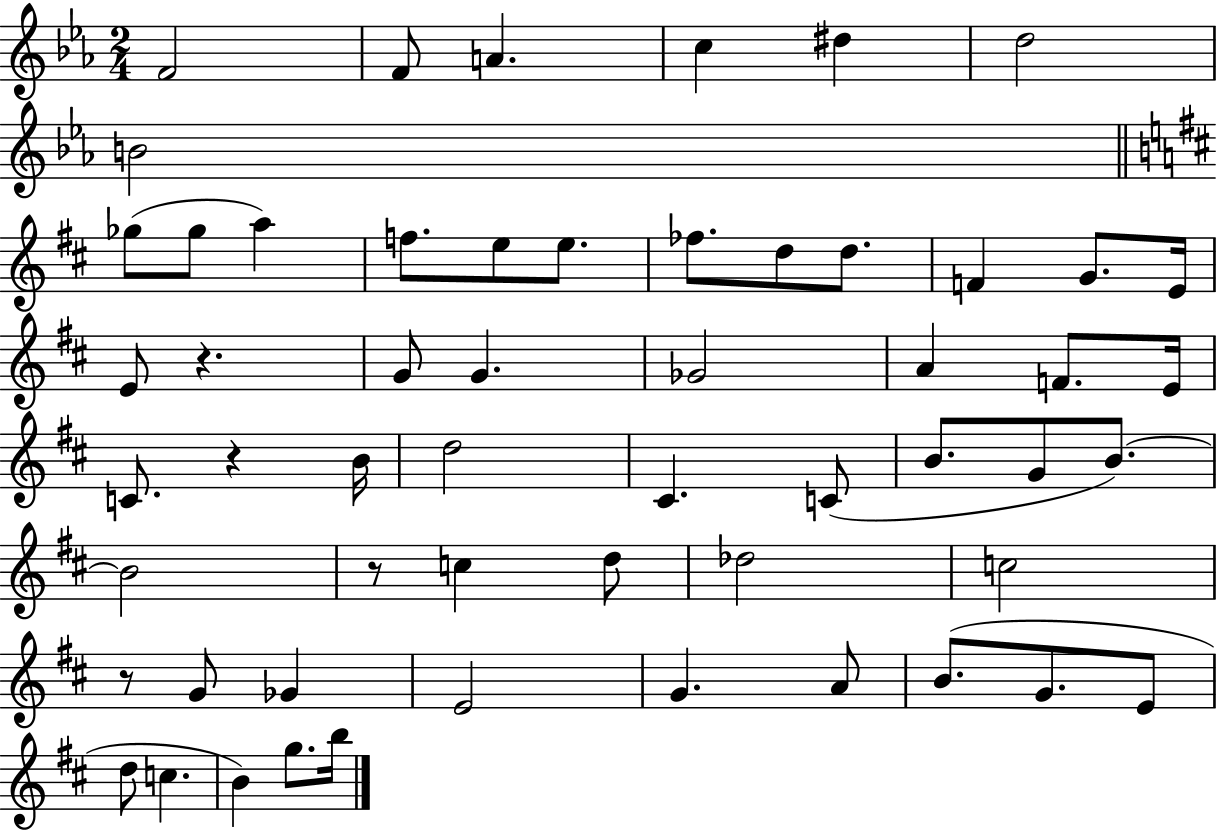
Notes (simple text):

F4/h F4/e A4/q. C5/q D#5/q D5/h B4/h Gb5/e Gb5/e A5/q F5/e. E5/e E5/e. Fb5/e. D5/e D5/e. F4/q G4/e. E4/s E4/e R/q. G4/e G4/q. Gb4/h A4/q F4/e. E4/s C4/e. R/q B4/s D5/h C#4/q. C4/e B4/e. G4/e B4/e. B4/h R/e C5/q D5/e Db5/h C5/h R/e G4/e Gb4/q E4/h G4/q. A4/e B4/e. G4/e. E4/e D5/e C5/q. B4/q G5/e. B5/s